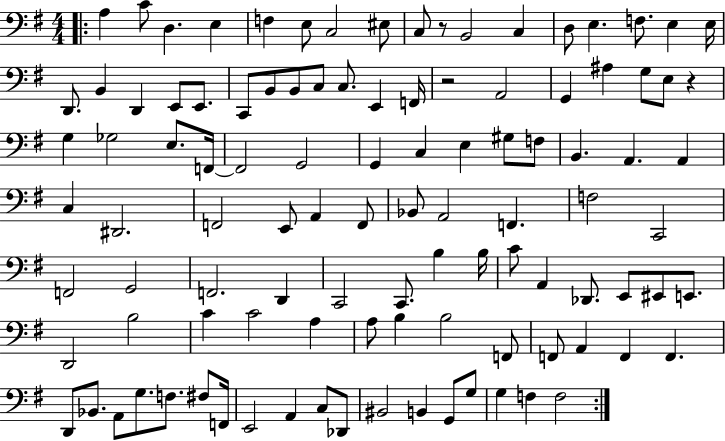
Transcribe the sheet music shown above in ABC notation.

X:1
T:
M:4/4
L:1/8
K:G clef=bass
|: A,2 C D,3 E,2 | =F,2 E, C,4 ^E, | C, z B,,4 C,2 | D, E,3 =F,3/2 E,2 E,/2 |
D,,3/2 B,,2 D,,2 E,, E,,3/2 | C,, B,, B,, C, C,3/2 E,,2 =F,,/2 | z4 A,,4 | G,,2 ^A,2 G, E, z2 |
G,2 _G,4 E,3/2 =F,,/2- | =F,,4 G,,4 | G,,2 C,2 E,2 ^G, =F, | B,,3 A,,3 A,,2 |
C,2 ^D,,6 | =F,,4 E,, A,,2 =F,, | _B,, A,,4 =F,,3 | =F,4 C,,4 |
=F,,4 G,,4 | =F,,6 D,,2 | C,,4 C,,3/2 B,2 B,/2 | C A,,2 _D,,3/2 E,, ^E,, =E,,3/2 |
D,,4 B,4 | C2 C4 A,2 | A, B,2 B,4 =F,, | =F,, A,,2 =F,,2 =F,,3 |
D,, _B,,3/2 A,, G,3/2 =F,3/2 ^F, =F,,/2 | E,,4 A,,2 C, _D,, | ^B,,4 =B,,2 G,, G, | G,2 =F,2 =F,4 :|